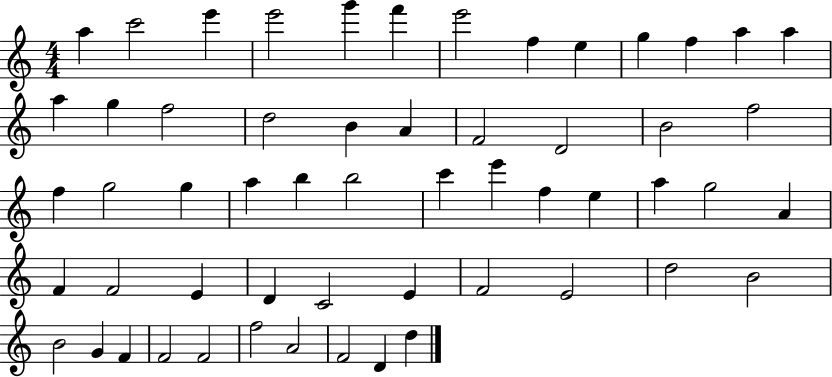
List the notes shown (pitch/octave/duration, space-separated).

A5/q C6/h E6/q E6/h G6/q F6/q E6/h F5/q E5/q G5/q F5/q A5/q A5/q A5/q G5/q F5/h D5/h B4/q A4/q F4/h D4/h B4/h F5/h F5/q G5/h G5/q A5/q B5/q B5/h C6/q E6/q F5/q E5/q A5/q G5/h A4/q F4/q F4/h E4/q D4/q C4/h E4/q F4/h E4/h D5/h B4/h B4/h G4/q F4/q F4/h F4/h F5/h A4/h F4/h D4/q D5/q